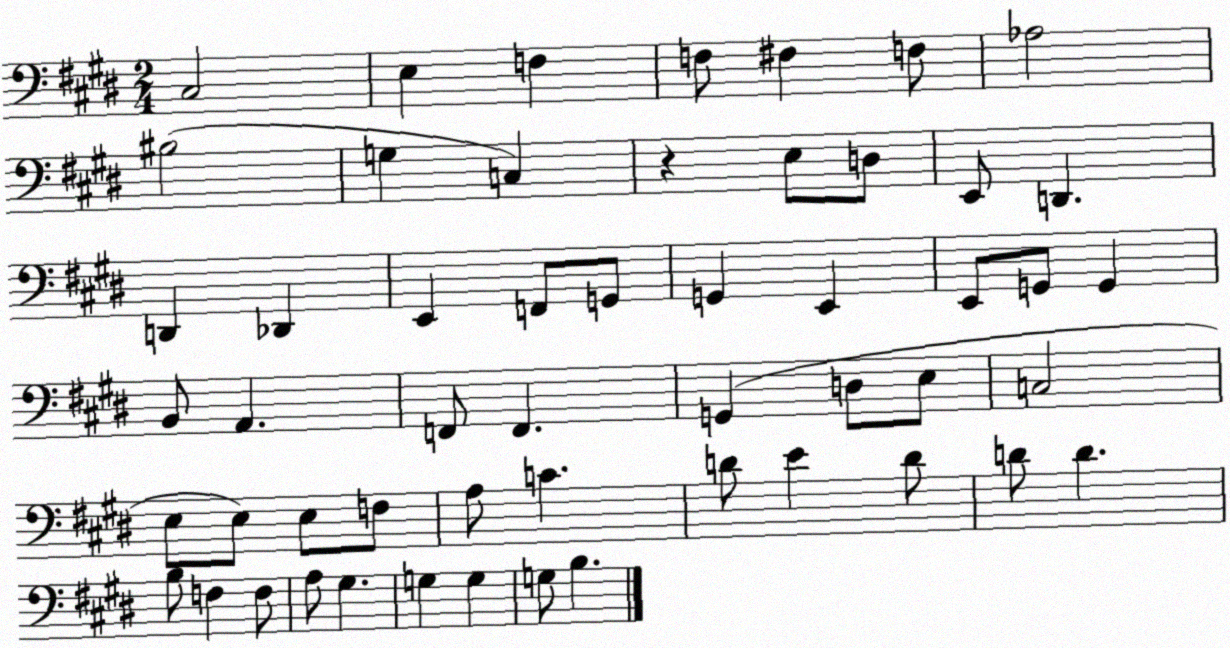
X:1
T:
M:2/4
L:1/8
K:E clef=bass
C,4 | E,2 =F,2 | =F, ^F,2 =F, | _A,4 |
(^B,4 | =G,2 =C,2) | z2 E, =D, | E,, =D,,3 |
=D,,2 _D,,2 | E,,2 =F,, =G,, | =G,,2 E,,2 | E,, =G,, =G,,2 |
B,, A,,3 | =F,, =F,,3 | (=G,,2 =D, E, | =C,4 |
E, E,) E, =F, | A, =C3 | =D E2 =D | =D =D3 |
B, =F,2 =F, | A, G,3 | =G,2 =G,2 | =G, B,3 |]